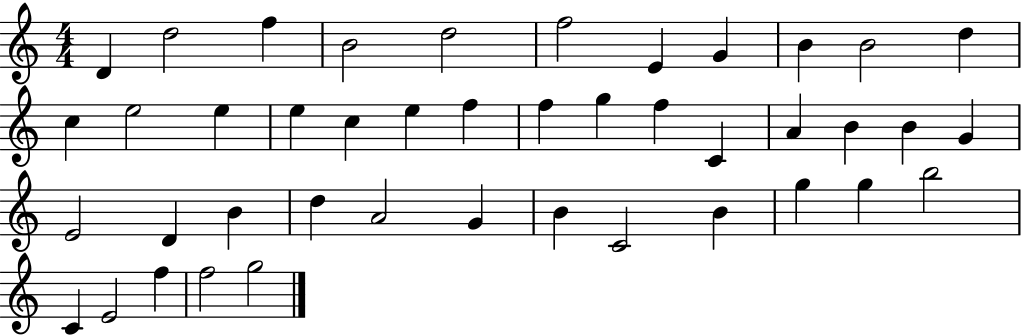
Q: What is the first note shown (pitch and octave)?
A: D4